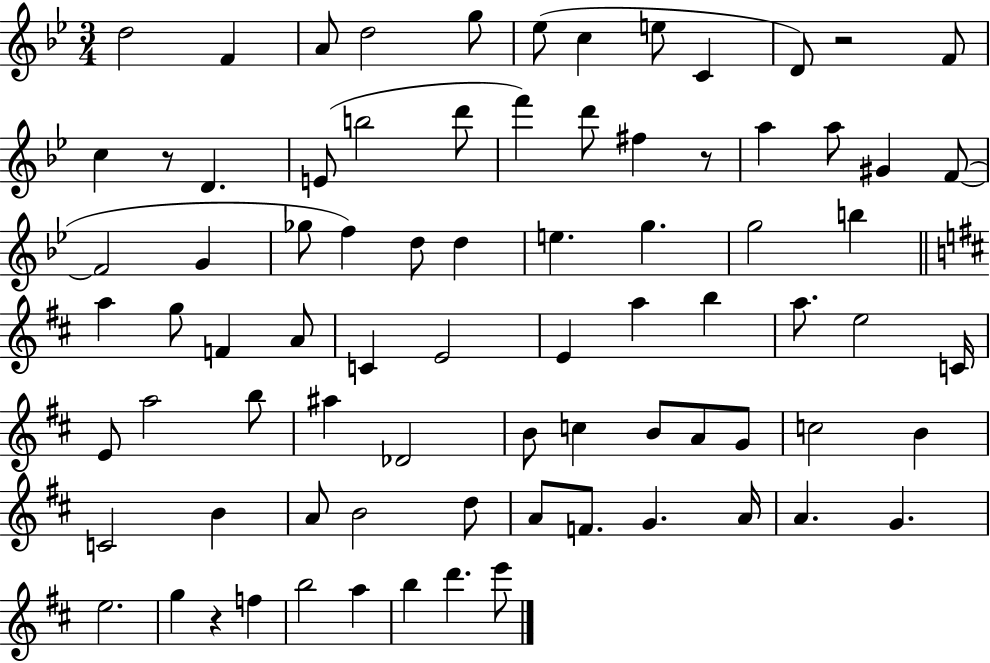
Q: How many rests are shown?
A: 4